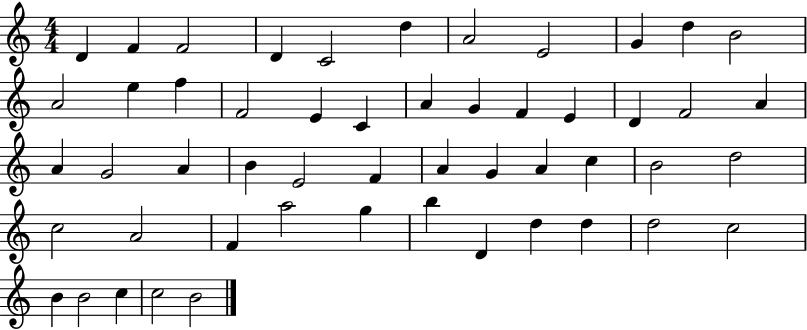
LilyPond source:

{
  \clef treble
  \numericTimeSignature
  \time 4/4
  \key c \major
  d'4 f'4 f'2 | d'4 c'2 d''4 | a'2 e'2 | g'4 d''4 b'2 | \break a'2 e''4 f''4 | f'2 e'4 c'4 | a'4 g'4 f'4 e'4 | d'4 f'2 a'4 | \break a'4 g'2 a'4 | b'4 e'2 f'4 | a'4 g'4 a'4 c''4 | b'2 d''2 | \break c''2 a'2 | f'4 a''2 g''4 | b''4 d'4 d''4 d''4 | d''2 c''2 | \break b'4 b'2 c''4 | c''2 b'2 | \bar "|."
}